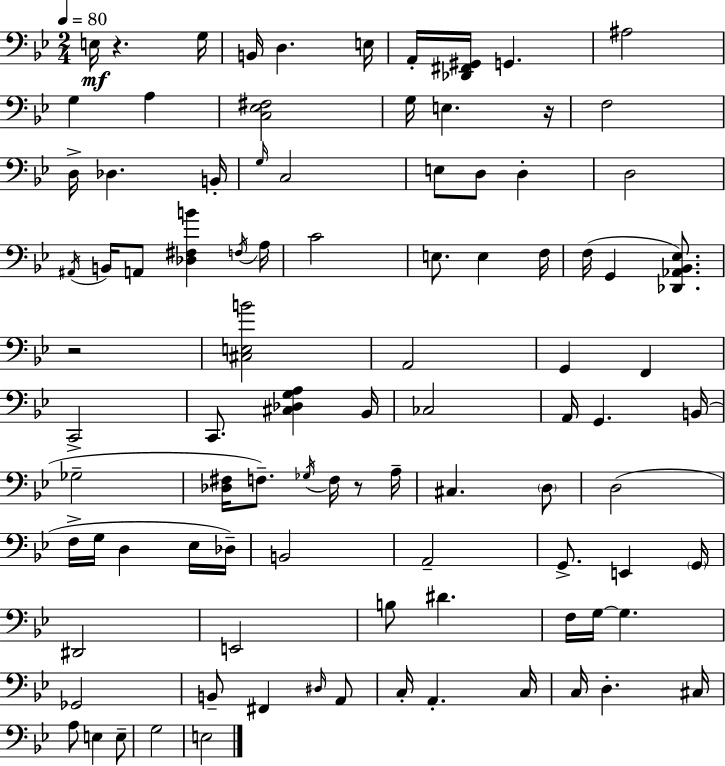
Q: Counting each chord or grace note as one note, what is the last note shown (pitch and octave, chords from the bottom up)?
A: E3